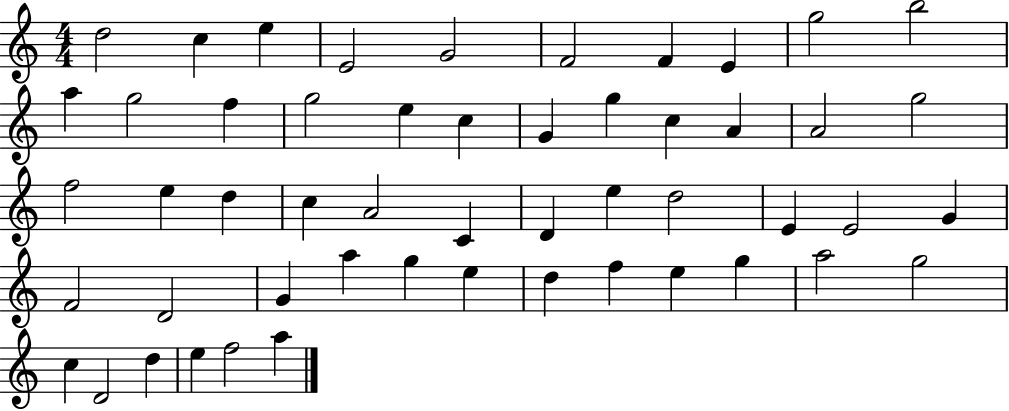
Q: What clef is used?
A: treble